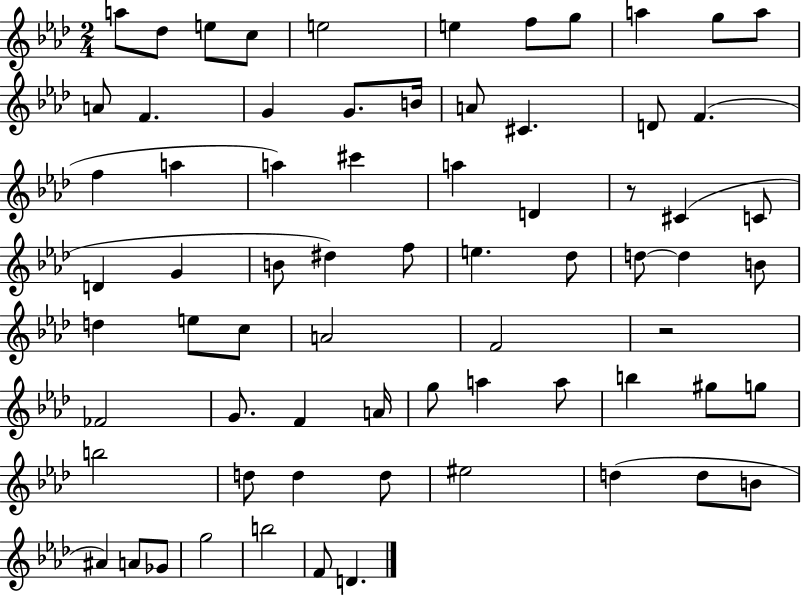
X:1
T:
M:2/4
L:1/8
K:Ab
=a d =e c | =e4 | =e2 f g | =a2 g =a |
=A F3 | G2 G3/2 =B/2 | =A ^C3 | =D (F3 |
f2 =a2 | =a2) ^c'2 | =a2 =D2 | z (^C2 =C |
=D2 G2 | =B ^d2) f | =e3 d | =d- =d2 =B |
=d2 =e c | =A4 | F4 | z4 |
_F4 | G3/2 F2 =A/2 | g =a2 =a | =b2 ^g =g |
=b4 | =d =d2 =d | ^e4 | (=d2 =d =B |
^A2) =A _G | g4 | =b4 | F =D3 |]